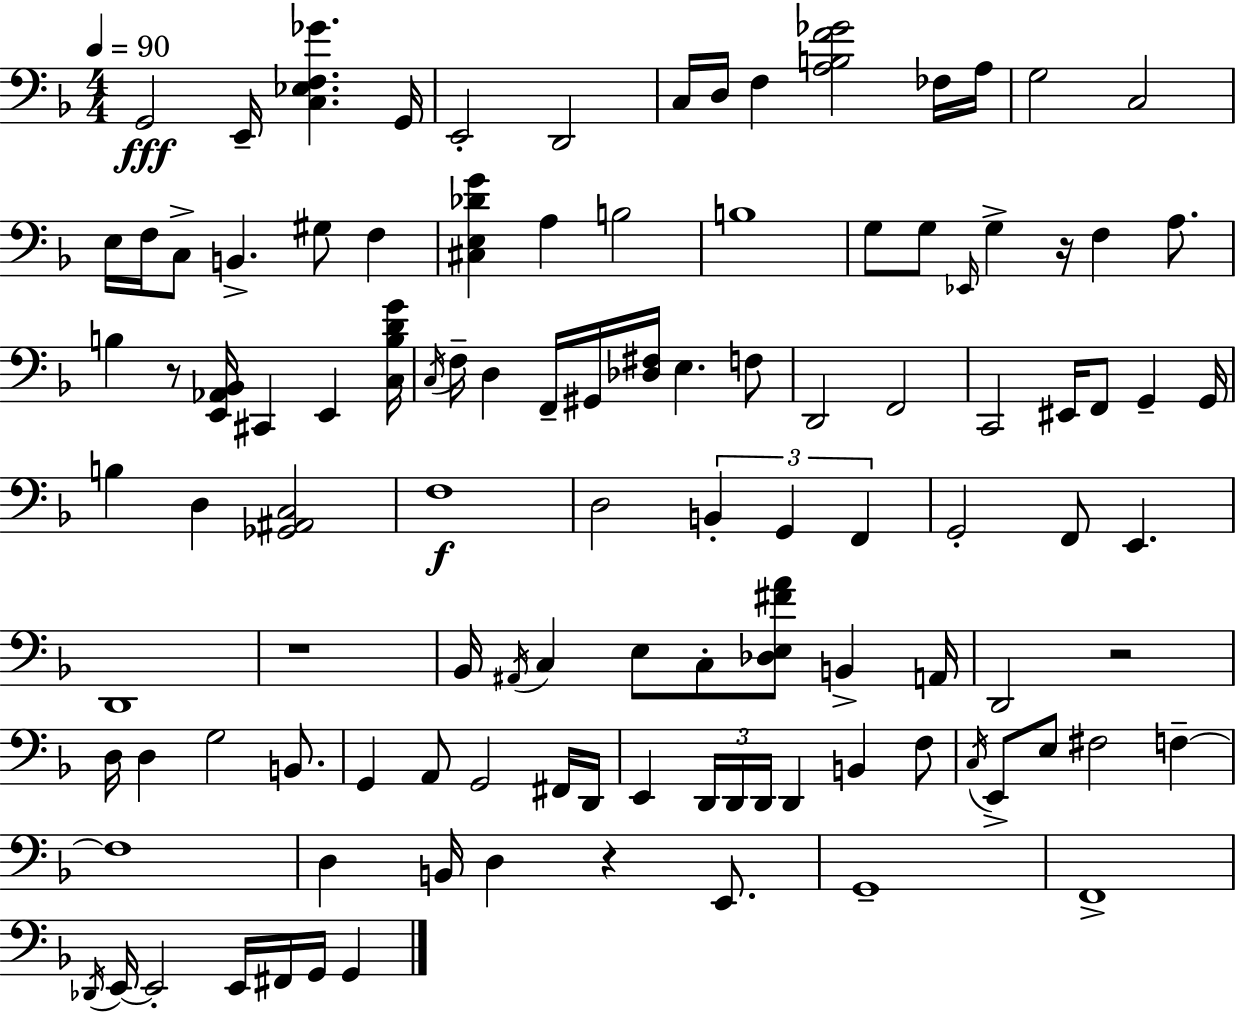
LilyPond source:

{
  \clef bass
  \numericTimeSignature
  \time 4/4
  \key f \major
  \tempo 4 = 90
  g,2\fff e,16-- <c ees f ges'>4. g,16 | e,2-. d,2 | c16 d16 f4 <a b f' ges'>2 fes16 a16 | g2 c2 | \break e16 f16 c8-> b,4.-> gis8 f4 | <cis e des' g'>4 a4 b2 | b1 | g8 g8 \grace { ees,16 } g4-> r16 f4 a8. | \break b4 r8 <e, aes, bes,>16 cis,4 e,4 <c b d' g'>16 | \acciaccatura { c16 } f16-- d4 f,16-- gis,16 <des fis>16 e4. f8 | d,2 f,2 | c,2 eis,16 f,8 g,4-- g,16 | \break b4 d4 <ges, ais, c>2 | f1\f | d2 \tuplet 3/2 { b,4-. g,4 f,4 } | g,2-. f,8 e,4. | \break d,1 | r1 | bes,16 \acciaccatura { ais,16 } c4 e8 c8-. <des e fis' a'>8 b,4-> a,16 | d,2 r2 | \break d16 d4 g2 b,8. | g,4 a,8 g,2 fis,16 d,16 | e,4 \tuplet 3/2 { d,16 d,16 d,16 } d,4 b,4 f8 | \acciaccatura { c16 } e,8-> e8 fis2 f4--~ | \break f1 | d4 b,16 d4 r4 e,8. | g,1-- | f,1-> | \break \acciaccatura { des,16 } e,16~ e,2-. e,16 fis,16 g,16 g,4 | \bar "|."
}